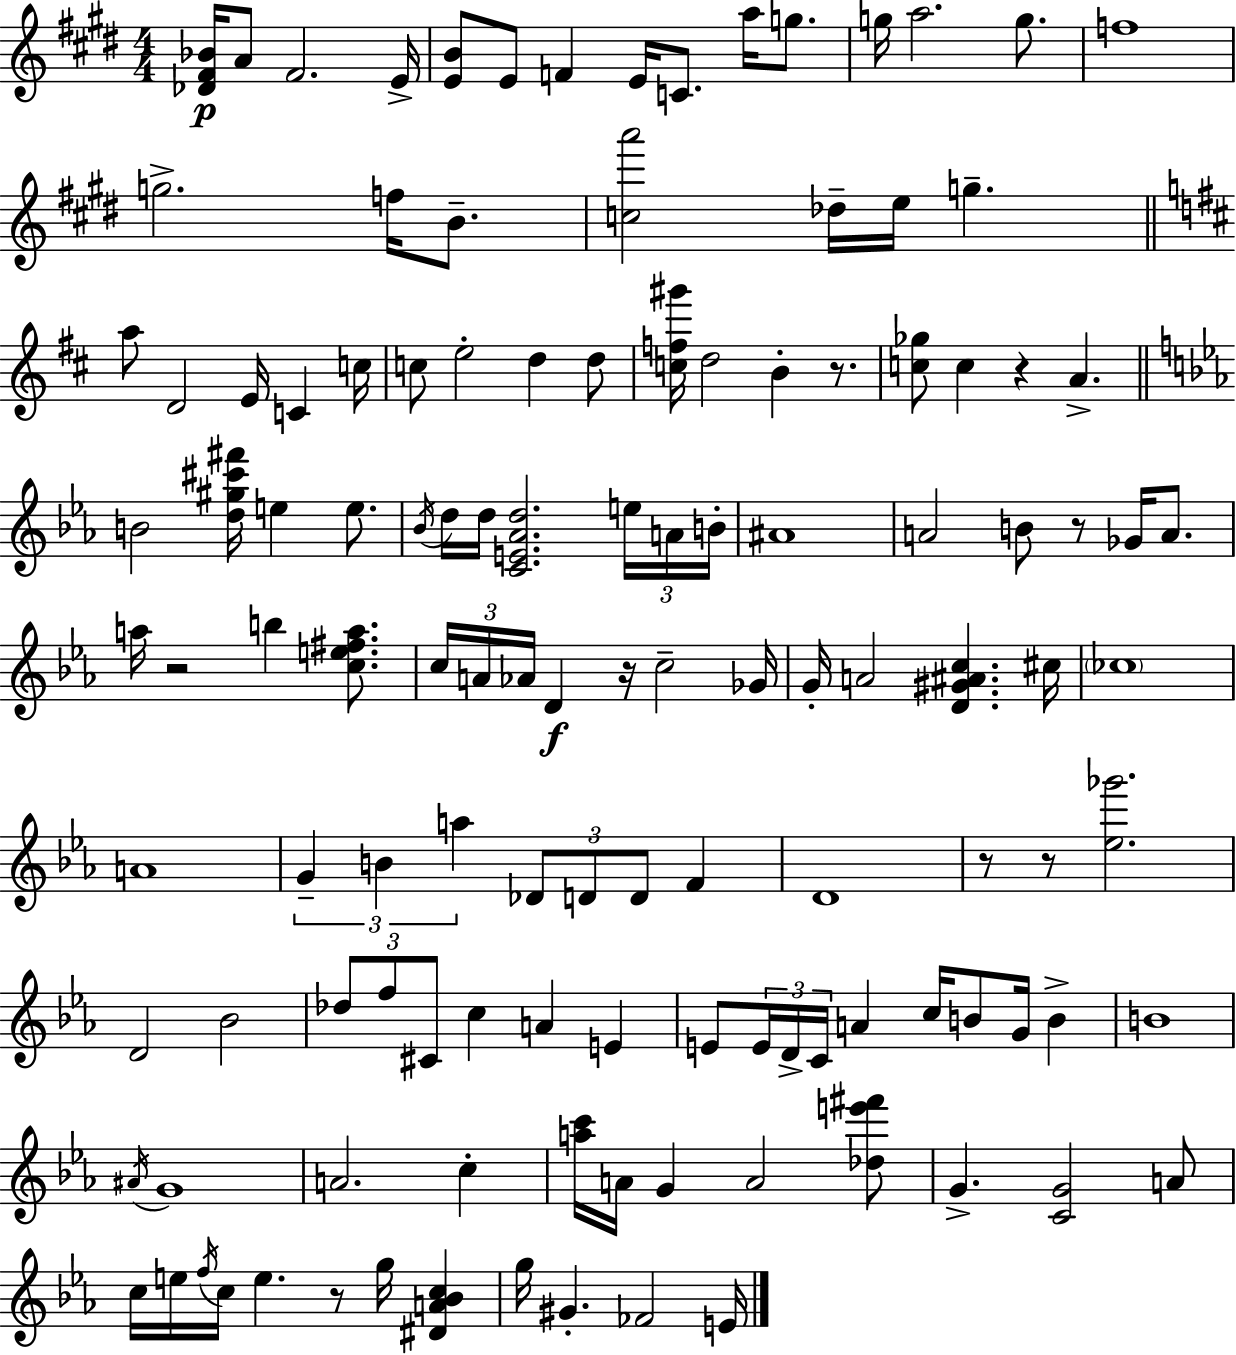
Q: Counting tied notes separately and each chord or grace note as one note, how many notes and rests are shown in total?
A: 126